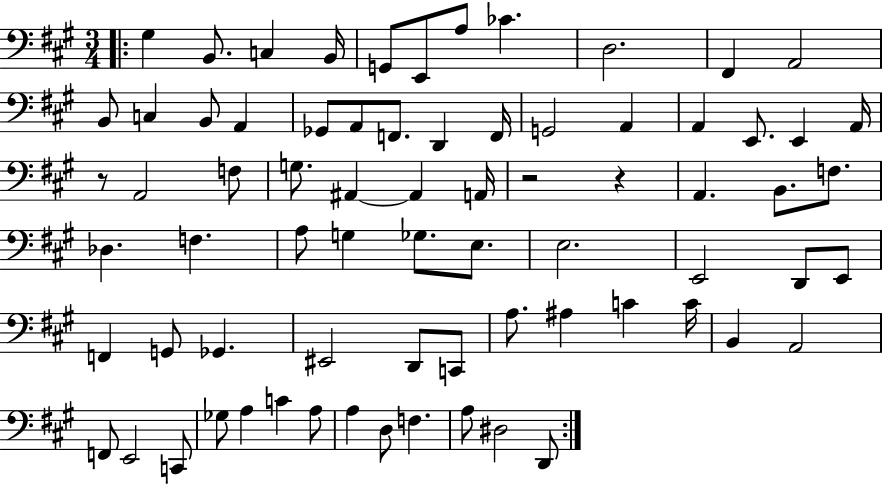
X:1
T:
M:3/4
L:1/8
K:A clef=bass
|: G,2 B,,3/2 =C,2 B,,/2 | =G,, E,, A, _C3 | D,6 | F,,2 A,,4 |
B,, =C,2 B,, A,,2 | _G,, A,, =F,,3/2 D,,2 =F,,/2 | =G,,4 A,,2 | A,,2 E,,3/2 E,,2 A,,/2 |
z A,,4 =F, | =G,3/2 ^A,,2- ^A,,2 =A,,/2 | z4 z2 | A,,3 B,,3/2 =F,3/2 |
_D,3 =F,3 | A, =G,2 _G,3/2 E,3/2 | E,6 | E,,4 D,, E,, |
=F,,2 =G,, _G,,3 | ^E,,4 D,, =C,, | A,3/2 ^A,2 =C2 =C/2 | B,,2 A,,4 |
=F,, E,,4 =C,, | _G, A,2 =C2 A, | A,2 D, =F,3 | A, ^D,4 =D,, :|